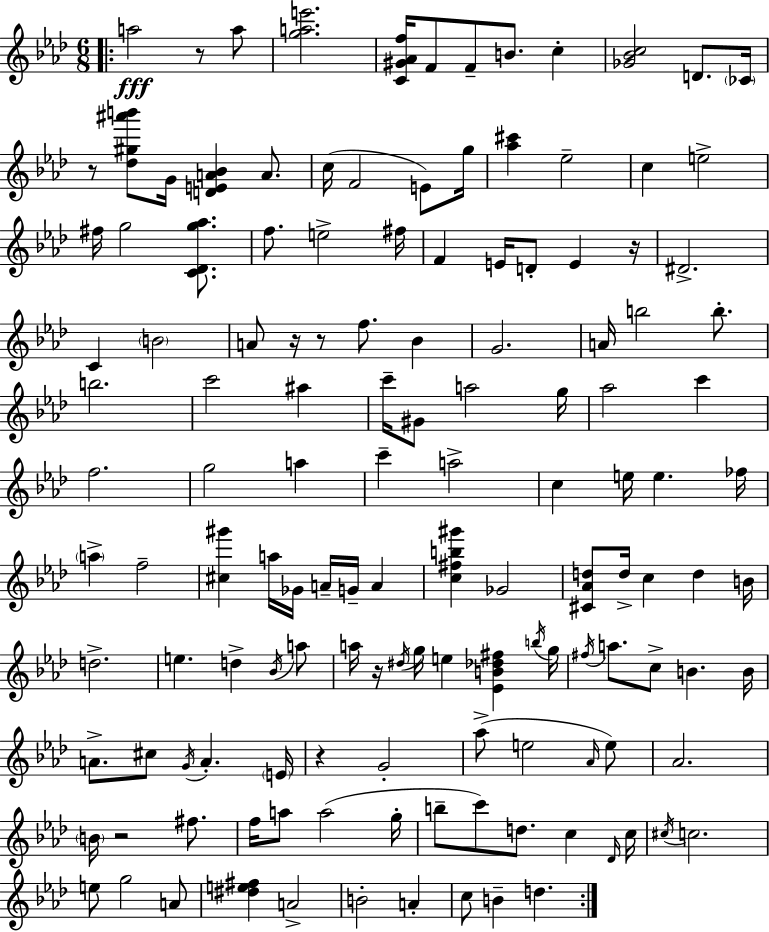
X:1
T:
M:6/8
L:1/8
K:Ab
|: !fff!=a4 z =a | [g=a=e']6 | [C^GAf]/2 F !tenuto!F =B3/2 .c2 | [_GBc]4 =D3/2 _C/2 |
z [d^g^a'=b'] =G/2 [=D=E=A_B]2 =A3/2 | (c/2 F4 =E) g/2 | [a^c']2 !tenuto!e4 | c2 !accent!=e4 |
^f/2 g4 [CDga]3/2 | f3/2 !accent!=e4 ^f/2 | F2 =E/2 .=D =E2 z/2 | !accent!^D6 |
C2 =B4 | =A z/2 z f3/2 B2 | G6 | =A/2 =b4 .=b3/2 |
=b6 | c'4 ^a2 | !tenuto!c'/2 ^G =a4 =g/2 | a4 c'2 |
f6 | g4 =a2 | !tenuto!c'2 !accent!=a4 | c2 =e/2 =e3 _f/2 |
!accent!=a2 !tenuto!f4 | [^c^g']2 =a/2 _G/2 !tenuto!=A/2 !tenuto!=G/2 =A2 | [c^f=b^g']2 _G4 | [^CA=d] !accent!=d/2 =c2 =d2 =B/2 |
!accent!=d6 | =e3 !accent!=d2 {/B/2} =a | =a/2 z/2 {/^d/2} g/2 =e2 [_E=B_d^f]2 {/=b/2} g/2 | {/^f/2} =a3/2 !accent!c =B3 =B/2 |
!accent!=A3/2 ^c {/G/2} .=A3 =E/2 | z2 .G4 | (!accent!a =e4 {A/2} =e) | A6 |
=B/2 z4 ^f3/2 | f/2 =a (=a4 .g/2 | !tenuto!=b c') =d3/2 c2 {_D/2} c/2 | {/^c/2} =c6 |
=e g4 =A | [^d=e^f]2 !accent!=A4 | .=B4 .=A2 | c !tenuto!=B2 =d3 :|